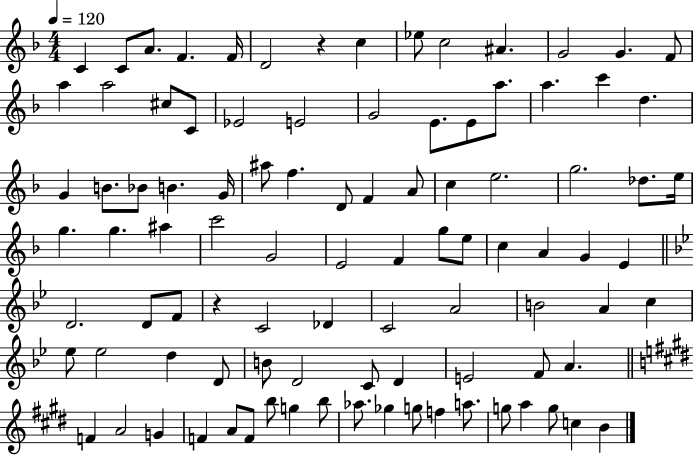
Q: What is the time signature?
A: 4/4